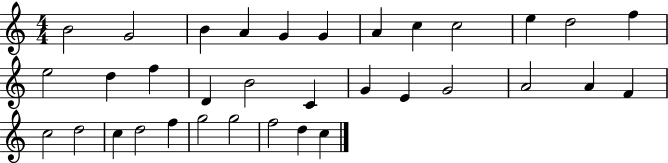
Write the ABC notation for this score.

X:1
T:
M:4/4
L:1/8
K:C
B4 G4 | B2 A2 G2 G2 | A2 c2 c4 | e2 d4 f2 |
e4 d2 f2 | D2 B4 C2 | G2 E2 G4 | A4 A2 F2 |
c4 d4 | c2 d4 f2 | g4 g4 | f4 d2 c2 |]